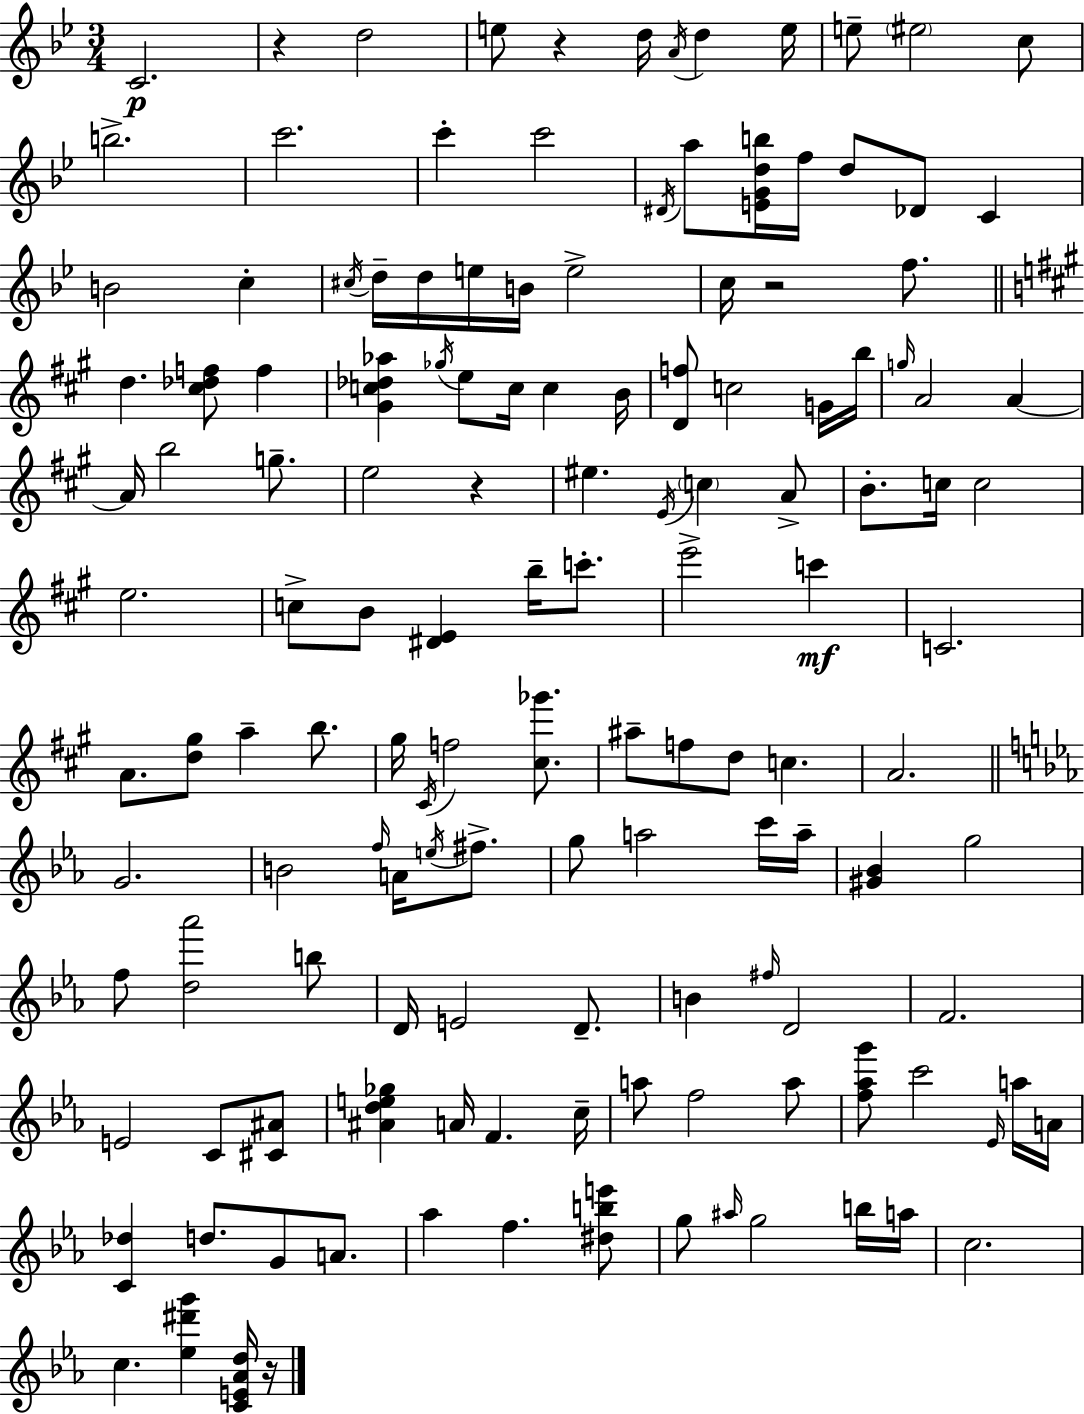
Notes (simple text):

C4/h. R/q D5/h E5/e R/q D5/s {A4/s} D5/q E5/s E5/e E#5/h C5/e B5/h. C6/h. C6/q C6/h {D#4/s} A5/e [E4,G4,D5,B5]/s F5/s D5/e Db4/e C4/q B4/h C5/q {C#5/s} D5/s D5/s E5/s B4/s E5/h C5/s R/h F5/e. D5/q. [C#5,Db5,F5]/e F5/q [G#4,C5,Db5,Ab5]/q {Gb5/s} E5/e C5/s C5/q B4/s [D4,F5]/e C5/h G4/s B5/s {G5/s} A4/h A4/q A4/s B5/h G5/e. E5/h R/q E#5/q. {E4/s} C5/q A4/e B4/e. C5/s C5/h E5/h. C5/e B4/e [D#4,E4]/q B5/s C6/e. E6/h C6/q C4/h. A4/e. [D5,G#5]/e A5/q B5/e. G#5/s {C#4/s} F5/h [C#5,Gb6]/e. A#5/e F5/e D5/e C5/q. A4/h. G4/h. B4/h {F5/s} A4/s {E5/s} F#5/e. G5/e A5/h C6/s A5/s [G#4,Bb4]/q G5/h F5/e [D5,Ab6]/h B5/e D4/s E4/h D4/e. B4/q {F#5/s} D4/h F4/h. E4/h C4/e [C#4,A#4]/e [A#4,D5,E5,Gb5]/q A4/s F4/q. C5/s A5/e F5/h A5/e [F5,Ab5,G6]/e C6/h {Eb4/s} A5/s A4/s [C4,Db5]/q D5/e. G4/e A4/e. Ab5/q F5/q. [D#5,B5,E6]/e G5/e {A#5/s} G5/h B5/s A5/s C5/h. C5/q. [Eb5,D#6,G6]/q [C4,E4,Ab4,D5]/s R/s